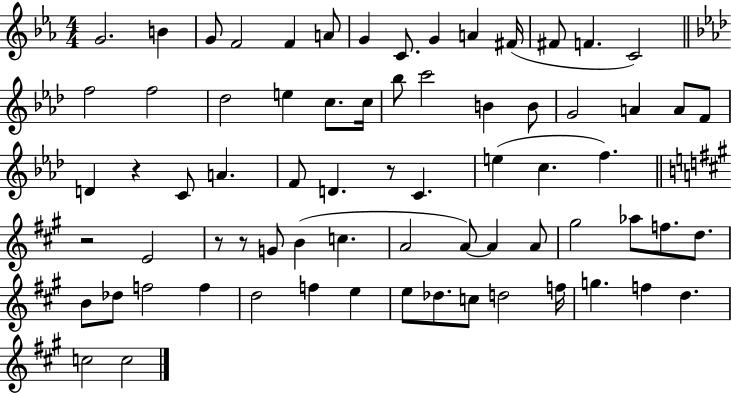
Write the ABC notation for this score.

X:1
T:
M:4/4
L:1/8
K:Eb
G6 =B2 | G F4 F2 =A | G2 C3/2 G2 =A2 (^F/2 | ^F =F3 C4) ||
K:Ab
f4 f4 | d4 =e2 c3/2 c/2 | b c'4 =B2 =B | G4 =A2 =A F |
=D2 z2 C =A3 | F =D3 z C3 | (=e2 c3 f3) ||
K:A
z4 E4 | z z =G (B2 =c3 | A4 A-) A2 A | g4 _a =f3/2 d3/2 |
B _d =f4 =f2 | d4 =f2 e2 | e _d3/2 =c =d4 =f/2 | =g3 =f2 d3 |
=c4 =c4 |]